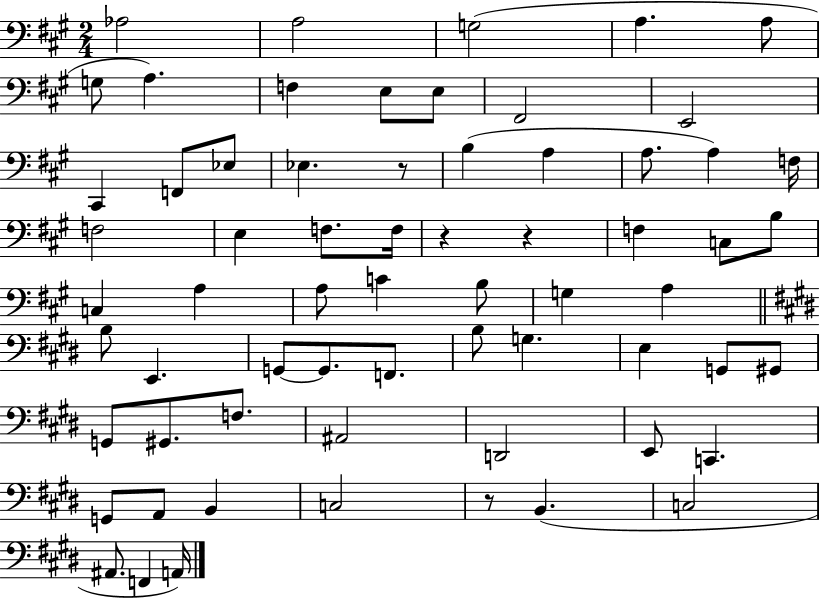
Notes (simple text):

Ab3/h A3/h G3/h A3/q. A3/e G3/e A3/q. F3/q E3/e E3/e F#2/h E2/h C#2/q F2/e Eb3/e Eb3/q. R/e B3/q A3/q A3/e. A3/q F3/s F3/h E3/q F3/e. F3/s R/q R/q F3/q C3/e B3/e C3/q A3/q A3/e C4/q B3/e G3/q A3/q B3/e E2/q. G2/e G2/e. F2/e. B3/e G3/q. E3/q G2/e G#2/e G2/e G#2/e. F3/e. A#2/h D2/h E2/e C2/q. G2/e A2/e B2/q C3/h R/e B2/q. C3/h A#2/e. F2/q A2/s